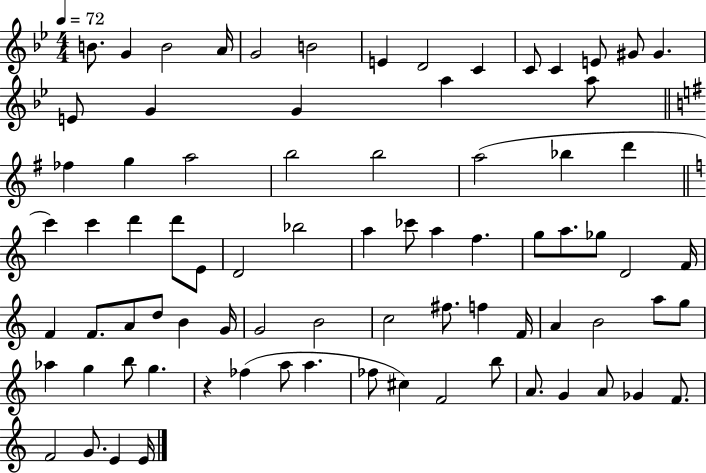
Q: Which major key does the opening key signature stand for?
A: Bb major